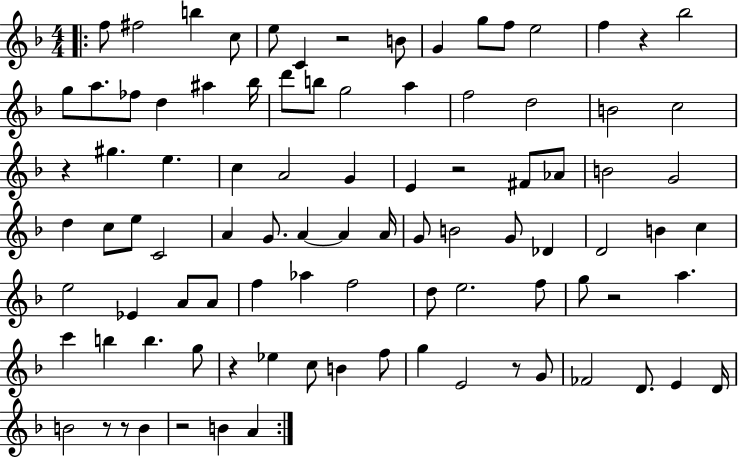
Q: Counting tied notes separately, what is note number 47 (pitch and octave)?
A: G4